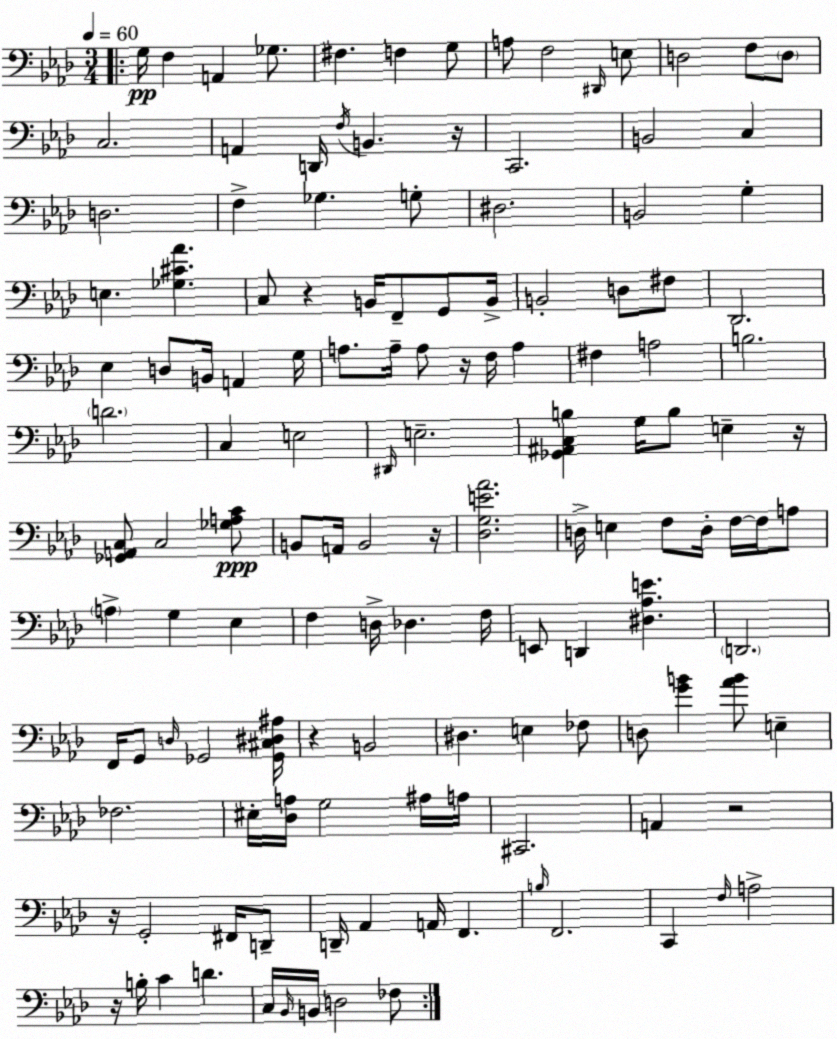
X:1
T:
M:3/4
L:1/8
Q:1/4=60
K:Fm clef=bass
|: !pp!G,/2 F,2 =A,,2 _G,3/2 | ^F,3 =F,2 G, | =A, F,4 {^D,,/2} =E, | =D,4 F, =D, |
C,6 | =A,,2 =D,,/2 {/F,/2} =B,,3 z/2 | C,,6 | =B,,4 C,2 |
=D,6 | !accent!F,2 _G,3 .=G, | ^D,6 | =B,,4 .G,2 |
=E,3 [_G,^CA]3 | C, z2 =B,,/2 !tenuto!F,, G,, !accent!=B,,/2 | .=B,,4 =D, ^F, | D,,6 |
E,2 =D, =B,,/2 =A,,2 G,/2 | =A,3/2 !tenuto!=A,/2 =A, z/2 F,/2 =A,2 | ^F,2 =A,4 | =B,6 |
=D6 | C,2 =E,4 | {^D,,/2} !tenuto!=E,6 | [_G,,^A,,C,=B,]2 =G,/2 =B, !tenuto!=E,2 z/2 |
[_G,,=A,,C,] C,4 !ppp![_G,=A,C] | =B,, =A,,/2 =B,,4 z/2 | [D,G,=EA]6 | !accent!=D,/2 =E,2 F, .=D,/2 F,/2- F,/2 =A, |
!accent!=A,2 G,2 E,2 | F,2 !accent!=D,/2 _D,3 F,/2 | =E,, =D,,2 [^D,A,=E]3 | =D,,6 |
F,,/2 G,, {=D,/2} _G,,4 [_G,,^C,^D,^A,]/2 | z2 =B,,4 | ^D,3 =E,2 _F, | =D, [G=B]2 [A=B] !tenuto!=E,2 |
_F,6 | .^E,/2 [D,=A,]/2 G,4 ^A,/2 =A,/2 | ^C,,6 | =A,,2 z4 |
z/2 .G,,4 ^F,,/2 !tenuto!=D,, | !tenuto!=D,,/2 A,,2 =A,,/2 F,,3 | {=B,/2} F,,6 | C,,2 {F,/2} !accent!=A,4 |
z/2 .=B,/2 C2 =D3 | C,/2 {B,,/2} =B,,/2 =D,4 _F, :|